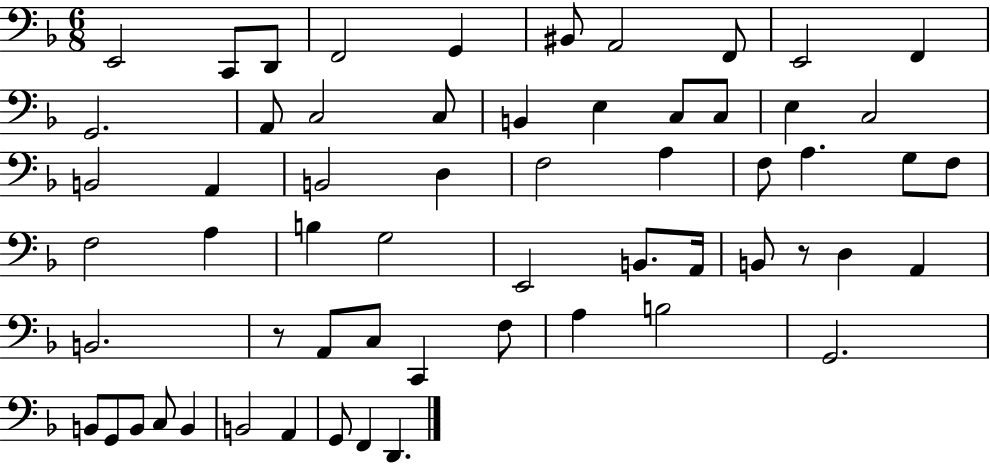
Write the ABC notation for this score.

X:1
T:
M:6/8
L:1/8
K:F clef=bass
E,,4 C,, D,, | F,,4 G,,2 | ^B,, A,,4 F,, | E,,4 F,,2 |
G,,6 | A,, C,4 C, | =B,,2 E,2 C, C, | E,2 C,4 |
=B,,4 A,,2 | =B,,4 D,2 | F,4 A,2 | F, A,3 G, F, |
F,4 A,2 | =B,2 G,4 | E,,4 =B,,3/2 A,,/2 | =B,, z D,2 A,,2 |
=B,,6 | z A,, C, C,,2 F, | A,2 =B,4 | G,,6 |
=B,, G,, =B,, C, =B,,2 | =B,,4 A,,2 | G,, F,,2 D,,3 |]